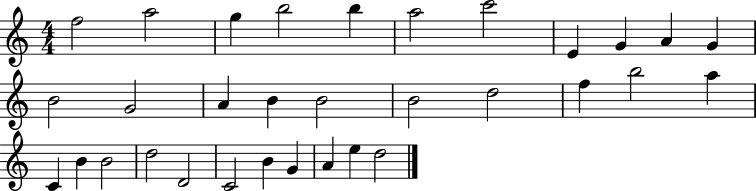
F5/h A5/h G5/q B5/h B5/q A5/h C6/h E4/q G4/q A4/q G4/q B4/h G4/h A4/q B4/q B4/h B4/h D5/h F5/q B5/h A5/q C4/q B4/q B4/h D5/h D4/h C4/h B4/q G4/q A4/q E5/q D5/h